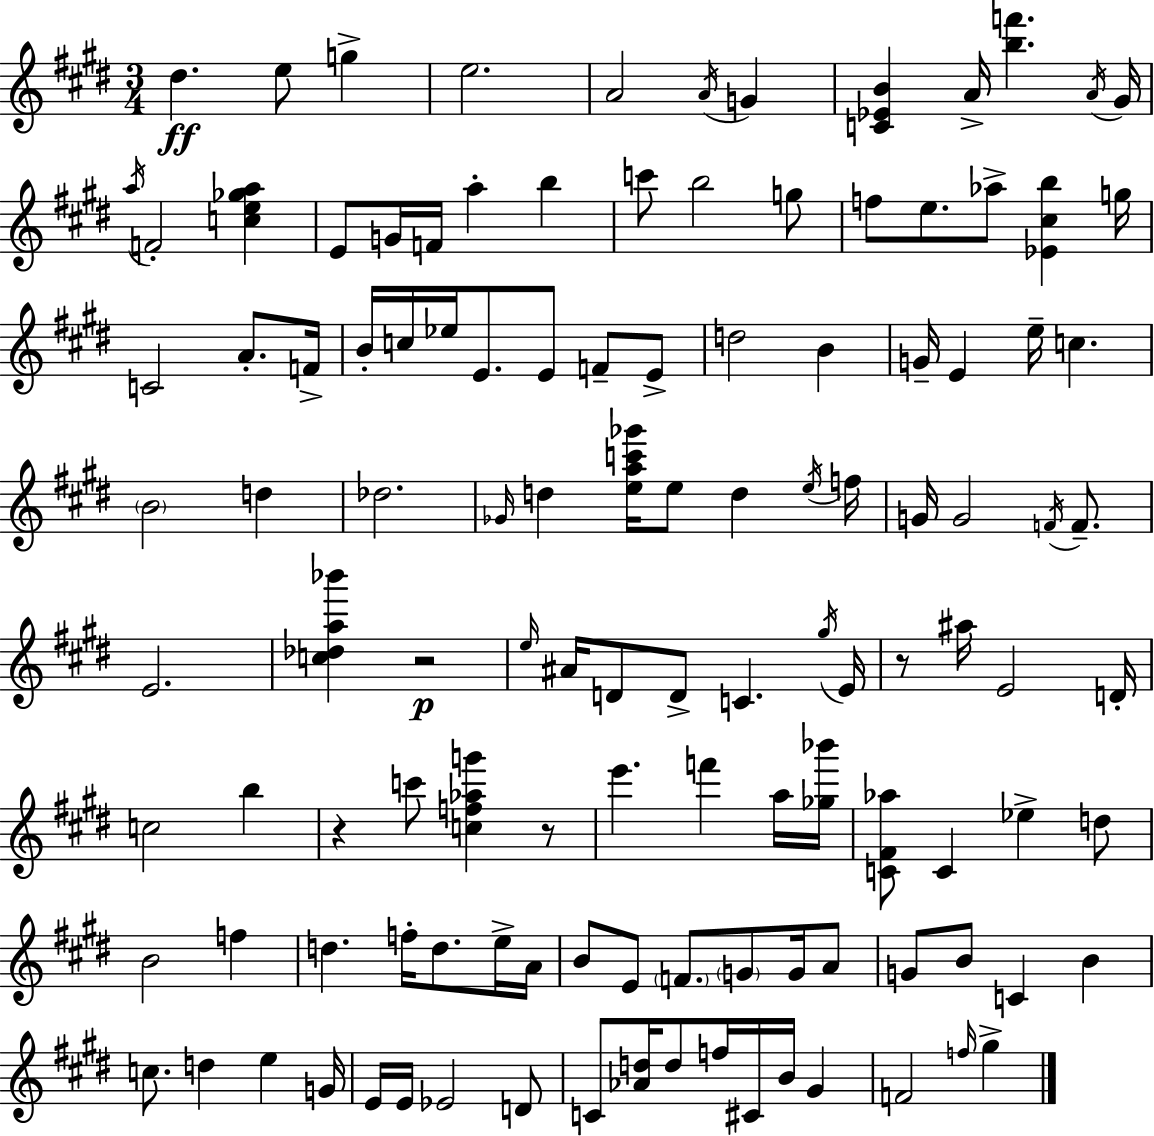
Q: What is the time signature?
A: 3/4